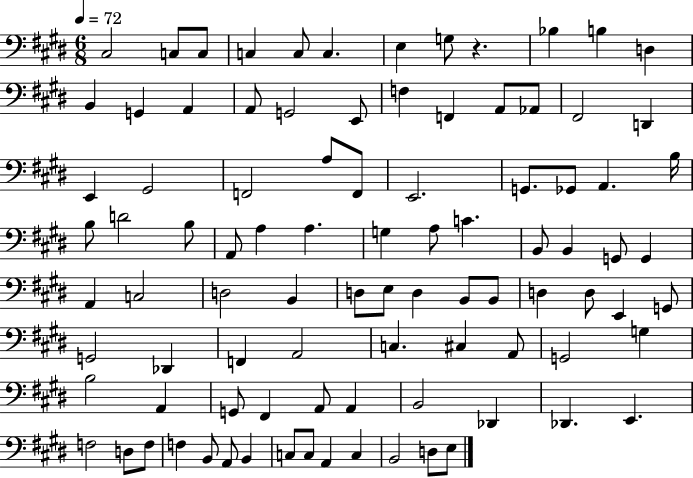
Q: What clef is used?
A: bass